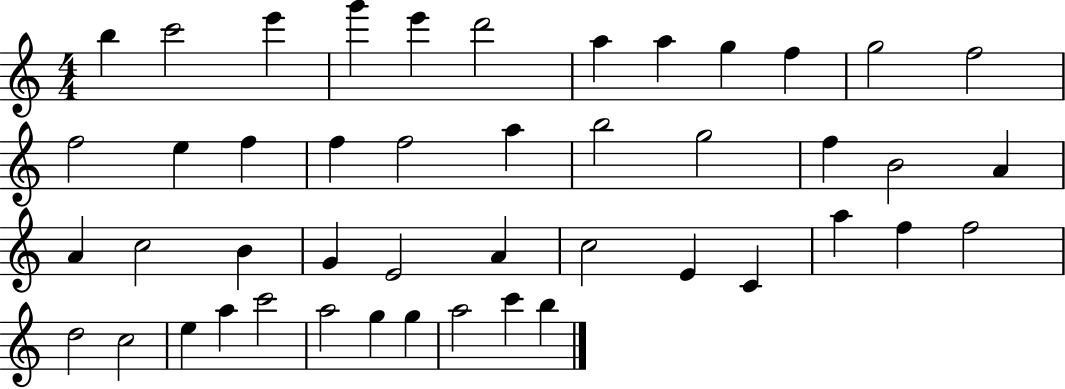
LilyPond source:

{
  \clef treble
  \numericTimeSignature
  \time 4/4
  \key c \major
  b''4 c'''2 e'''4 | g'''4 e'''4 d'''2 | a''4 a''4 g''4 f''4 | g''2 f''2 | \break f''2 e''4 f''4 | f''4 f''2 a''4 | b''2 g''2 | f''4 b'2 a'4 | \break a'4 c''2 b'4 | g'4 e'2 a'4 | c''2 e'4 c'4 | a''4 f''4 f''2 | \break d''2 c''2 | e''4 a''4 c'''2 | a''2 g''4 g''4 | a''2 c'''4 b''4 | \break \bar "|."
}